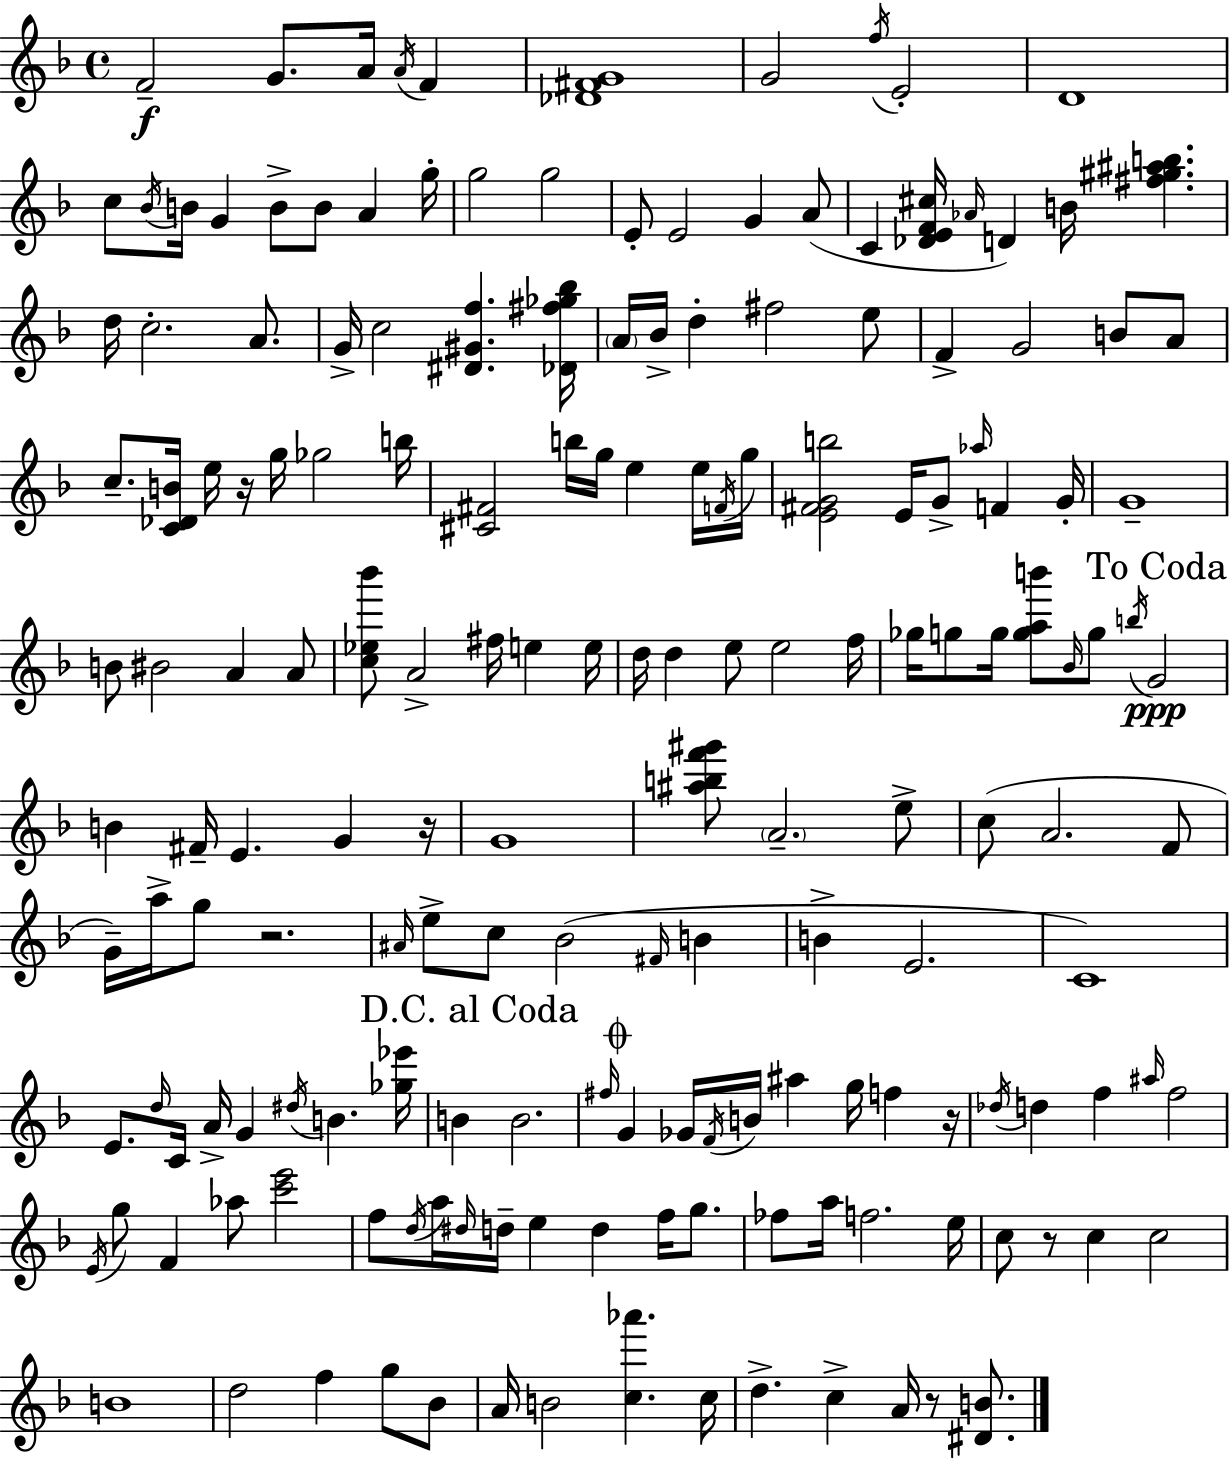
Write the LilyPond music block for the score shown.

{
  \clef treble
  \time 4/4
  \defaultTimeSignature
  \key f \major
  f'2--\f g'8. a'16 \acciaccatura { a'16 } f'4 | <des' fis' g'>1 | g'2 \acciaccatura { f''16 } e'2-. | d'1 | \break c''8 \acciaccatura { bes'16 } b'16 g'4 b'8-> b'8 a'4 g''16-. | g''2 g''2 | e'8-. e'2 g'4 a'8( | c'4 <des' e' f' cis''>16 \grace { aes'16 } d'4) b'16 <fis'' gis'' ais'' b''>4. | \break d''16 c''2.-. a'8. | g'16-> c''2 <dis' gis' f''>4. <des' fis'' ges'' bes''>16 | \parenthesize a'16 bes'16-> d''4-. fis''2 e''8 | f'4-> g'2 b'8 a'8 | \break c''8.-- <c' des' b'>16 e''16 r16 g''16 ges''2 b''16 | <cis' fis'>2 b''16 g''16 e''4 e''16 \acciaccatura { f'16 } g''16 | <e' fis' g' b''>2 e'16 g'8-> \grace { aes''16 } f'4 g'16-. | g'1-- | \break b'8 bis'2 a'4 a'8 | <c'' ees'' bes'''>8 a'2-> fis''16 e''4 e''16 | d''16 d''4 e''8 e''2 f''16 | ges''16 g''8 g''16 <g'' a'' b'''>8 \grace { bes'16 } g''8 \acciaccatura { b''16 }\ppp g'2 | \break \once \override Score.RehearsalMark.break-visibility = #begin-of-line-invisible \once \override Score.RehearsalMark.self-alignment-X = #RIGHT \mark "To Coda" b'4 fis'16-- e'4. g'4 r16 | g'1 | <ais'' b'' f''' gis'''>8 \parenthesize a'2.-- e''8-> | c''8( a'2. f'8 | \break g'16--) a''16-> g''8 r2. | \grace { ais'16 } e''8-> c''8 bes'2( \grace { fis'16 } b'4 | b'4-> e'2. | c'1) | \break e'8. \grace { d''16 } c'16 a'16-> g'4 \acciaccatura { dis''16 } b'4. <ges'' ees'''>16 | b'4 b'2. | \once \override Score.RehearsalMark.break-visibility = #begin-of-line-invisible \once \override Score.RehearsalMark.self-alignment-X = #RIGHT \mark "D.C. al Coda" \grace { fis''16 } <>^\markup { \musicglyph "scripts.coda" } g'4 ges'16 \acciaccatura { f'16 } b'16 ais''4 g''16 f''4 r16 | \acciaccatura { des''16 } d''4 f''4 \grace { ais''16 } f''2 | \break \acciaccatura { e'16 } g''8 f'4 aes''8 <c''' e'''>2 | f''8 \acciaccatura { d''16 } a''16 \grace { dis''16 } d''16-- e''4 d''4 f''16 g''8. | fes''8 a''16 f''2. e''16 | c''8 r8 c''4 c''2 | \break b'1 | d''2 f''4 g''8 bes'8 | a'16 b'2 <c'' aes'''>4. c''16 | d''4.-> c''4-> a'16 r8 <dis' b'>8. | \break \bar "|."
}